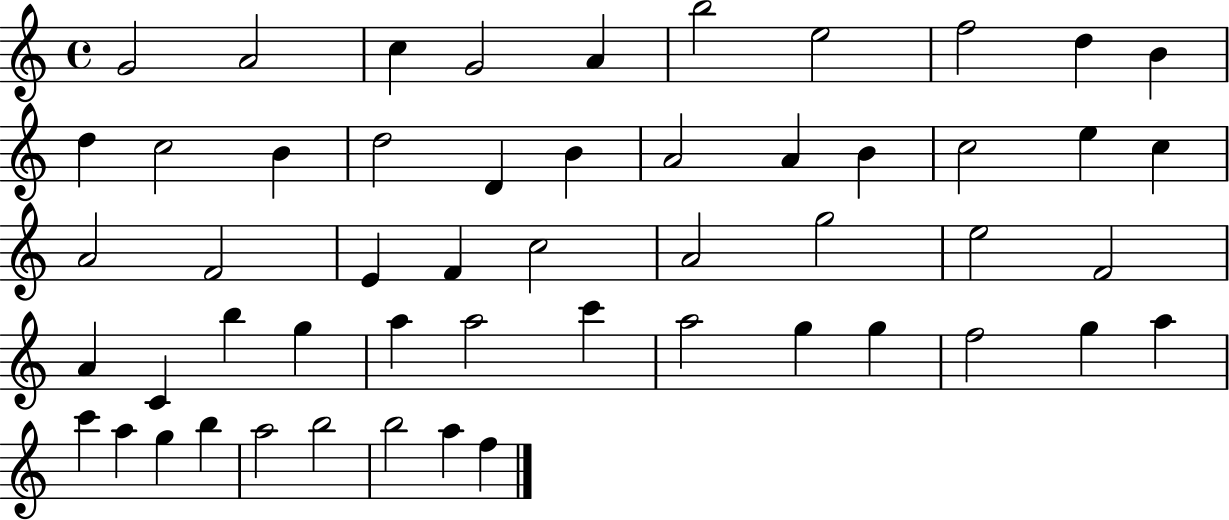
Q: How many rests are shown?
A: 0